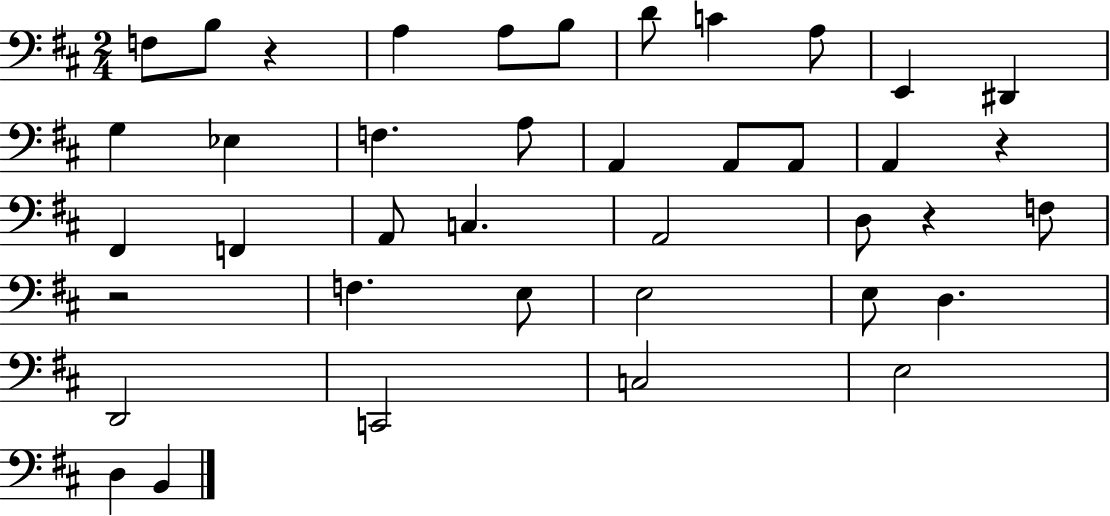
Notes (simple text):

F3/e B3/e R/q A3/q A3/e B3/e D4/e C4/q A3/e E2/q D#2/q G3/q Eb3/q F3/q. A3/e A2/q A2/e A2/e A2/q R/q F#2/q F2/q A2/e C3/q. A2/h D3/e R/q F3/e R/h F3/q. E3/e E3/h E3/e D3/q. D2/h C2/h C3/h E3/h D3/q B2/q